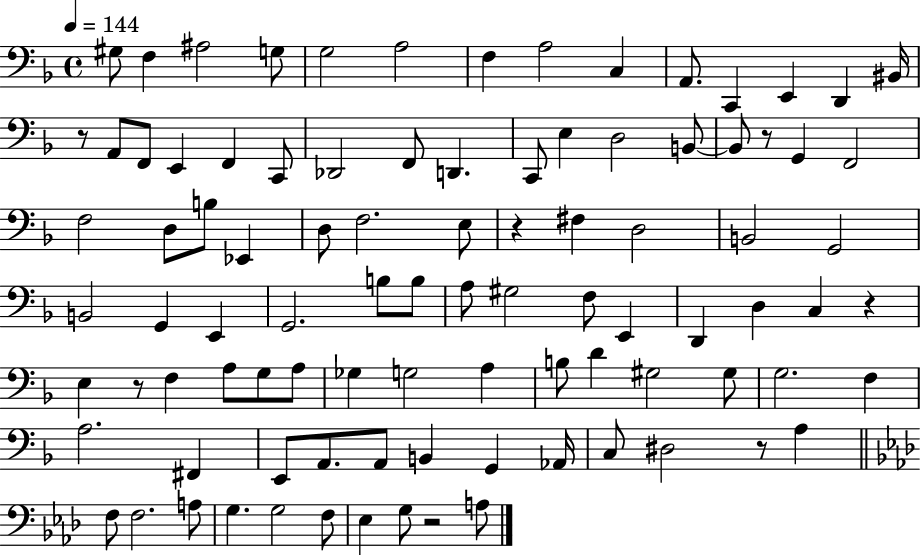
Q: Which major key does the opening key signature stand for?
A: F major